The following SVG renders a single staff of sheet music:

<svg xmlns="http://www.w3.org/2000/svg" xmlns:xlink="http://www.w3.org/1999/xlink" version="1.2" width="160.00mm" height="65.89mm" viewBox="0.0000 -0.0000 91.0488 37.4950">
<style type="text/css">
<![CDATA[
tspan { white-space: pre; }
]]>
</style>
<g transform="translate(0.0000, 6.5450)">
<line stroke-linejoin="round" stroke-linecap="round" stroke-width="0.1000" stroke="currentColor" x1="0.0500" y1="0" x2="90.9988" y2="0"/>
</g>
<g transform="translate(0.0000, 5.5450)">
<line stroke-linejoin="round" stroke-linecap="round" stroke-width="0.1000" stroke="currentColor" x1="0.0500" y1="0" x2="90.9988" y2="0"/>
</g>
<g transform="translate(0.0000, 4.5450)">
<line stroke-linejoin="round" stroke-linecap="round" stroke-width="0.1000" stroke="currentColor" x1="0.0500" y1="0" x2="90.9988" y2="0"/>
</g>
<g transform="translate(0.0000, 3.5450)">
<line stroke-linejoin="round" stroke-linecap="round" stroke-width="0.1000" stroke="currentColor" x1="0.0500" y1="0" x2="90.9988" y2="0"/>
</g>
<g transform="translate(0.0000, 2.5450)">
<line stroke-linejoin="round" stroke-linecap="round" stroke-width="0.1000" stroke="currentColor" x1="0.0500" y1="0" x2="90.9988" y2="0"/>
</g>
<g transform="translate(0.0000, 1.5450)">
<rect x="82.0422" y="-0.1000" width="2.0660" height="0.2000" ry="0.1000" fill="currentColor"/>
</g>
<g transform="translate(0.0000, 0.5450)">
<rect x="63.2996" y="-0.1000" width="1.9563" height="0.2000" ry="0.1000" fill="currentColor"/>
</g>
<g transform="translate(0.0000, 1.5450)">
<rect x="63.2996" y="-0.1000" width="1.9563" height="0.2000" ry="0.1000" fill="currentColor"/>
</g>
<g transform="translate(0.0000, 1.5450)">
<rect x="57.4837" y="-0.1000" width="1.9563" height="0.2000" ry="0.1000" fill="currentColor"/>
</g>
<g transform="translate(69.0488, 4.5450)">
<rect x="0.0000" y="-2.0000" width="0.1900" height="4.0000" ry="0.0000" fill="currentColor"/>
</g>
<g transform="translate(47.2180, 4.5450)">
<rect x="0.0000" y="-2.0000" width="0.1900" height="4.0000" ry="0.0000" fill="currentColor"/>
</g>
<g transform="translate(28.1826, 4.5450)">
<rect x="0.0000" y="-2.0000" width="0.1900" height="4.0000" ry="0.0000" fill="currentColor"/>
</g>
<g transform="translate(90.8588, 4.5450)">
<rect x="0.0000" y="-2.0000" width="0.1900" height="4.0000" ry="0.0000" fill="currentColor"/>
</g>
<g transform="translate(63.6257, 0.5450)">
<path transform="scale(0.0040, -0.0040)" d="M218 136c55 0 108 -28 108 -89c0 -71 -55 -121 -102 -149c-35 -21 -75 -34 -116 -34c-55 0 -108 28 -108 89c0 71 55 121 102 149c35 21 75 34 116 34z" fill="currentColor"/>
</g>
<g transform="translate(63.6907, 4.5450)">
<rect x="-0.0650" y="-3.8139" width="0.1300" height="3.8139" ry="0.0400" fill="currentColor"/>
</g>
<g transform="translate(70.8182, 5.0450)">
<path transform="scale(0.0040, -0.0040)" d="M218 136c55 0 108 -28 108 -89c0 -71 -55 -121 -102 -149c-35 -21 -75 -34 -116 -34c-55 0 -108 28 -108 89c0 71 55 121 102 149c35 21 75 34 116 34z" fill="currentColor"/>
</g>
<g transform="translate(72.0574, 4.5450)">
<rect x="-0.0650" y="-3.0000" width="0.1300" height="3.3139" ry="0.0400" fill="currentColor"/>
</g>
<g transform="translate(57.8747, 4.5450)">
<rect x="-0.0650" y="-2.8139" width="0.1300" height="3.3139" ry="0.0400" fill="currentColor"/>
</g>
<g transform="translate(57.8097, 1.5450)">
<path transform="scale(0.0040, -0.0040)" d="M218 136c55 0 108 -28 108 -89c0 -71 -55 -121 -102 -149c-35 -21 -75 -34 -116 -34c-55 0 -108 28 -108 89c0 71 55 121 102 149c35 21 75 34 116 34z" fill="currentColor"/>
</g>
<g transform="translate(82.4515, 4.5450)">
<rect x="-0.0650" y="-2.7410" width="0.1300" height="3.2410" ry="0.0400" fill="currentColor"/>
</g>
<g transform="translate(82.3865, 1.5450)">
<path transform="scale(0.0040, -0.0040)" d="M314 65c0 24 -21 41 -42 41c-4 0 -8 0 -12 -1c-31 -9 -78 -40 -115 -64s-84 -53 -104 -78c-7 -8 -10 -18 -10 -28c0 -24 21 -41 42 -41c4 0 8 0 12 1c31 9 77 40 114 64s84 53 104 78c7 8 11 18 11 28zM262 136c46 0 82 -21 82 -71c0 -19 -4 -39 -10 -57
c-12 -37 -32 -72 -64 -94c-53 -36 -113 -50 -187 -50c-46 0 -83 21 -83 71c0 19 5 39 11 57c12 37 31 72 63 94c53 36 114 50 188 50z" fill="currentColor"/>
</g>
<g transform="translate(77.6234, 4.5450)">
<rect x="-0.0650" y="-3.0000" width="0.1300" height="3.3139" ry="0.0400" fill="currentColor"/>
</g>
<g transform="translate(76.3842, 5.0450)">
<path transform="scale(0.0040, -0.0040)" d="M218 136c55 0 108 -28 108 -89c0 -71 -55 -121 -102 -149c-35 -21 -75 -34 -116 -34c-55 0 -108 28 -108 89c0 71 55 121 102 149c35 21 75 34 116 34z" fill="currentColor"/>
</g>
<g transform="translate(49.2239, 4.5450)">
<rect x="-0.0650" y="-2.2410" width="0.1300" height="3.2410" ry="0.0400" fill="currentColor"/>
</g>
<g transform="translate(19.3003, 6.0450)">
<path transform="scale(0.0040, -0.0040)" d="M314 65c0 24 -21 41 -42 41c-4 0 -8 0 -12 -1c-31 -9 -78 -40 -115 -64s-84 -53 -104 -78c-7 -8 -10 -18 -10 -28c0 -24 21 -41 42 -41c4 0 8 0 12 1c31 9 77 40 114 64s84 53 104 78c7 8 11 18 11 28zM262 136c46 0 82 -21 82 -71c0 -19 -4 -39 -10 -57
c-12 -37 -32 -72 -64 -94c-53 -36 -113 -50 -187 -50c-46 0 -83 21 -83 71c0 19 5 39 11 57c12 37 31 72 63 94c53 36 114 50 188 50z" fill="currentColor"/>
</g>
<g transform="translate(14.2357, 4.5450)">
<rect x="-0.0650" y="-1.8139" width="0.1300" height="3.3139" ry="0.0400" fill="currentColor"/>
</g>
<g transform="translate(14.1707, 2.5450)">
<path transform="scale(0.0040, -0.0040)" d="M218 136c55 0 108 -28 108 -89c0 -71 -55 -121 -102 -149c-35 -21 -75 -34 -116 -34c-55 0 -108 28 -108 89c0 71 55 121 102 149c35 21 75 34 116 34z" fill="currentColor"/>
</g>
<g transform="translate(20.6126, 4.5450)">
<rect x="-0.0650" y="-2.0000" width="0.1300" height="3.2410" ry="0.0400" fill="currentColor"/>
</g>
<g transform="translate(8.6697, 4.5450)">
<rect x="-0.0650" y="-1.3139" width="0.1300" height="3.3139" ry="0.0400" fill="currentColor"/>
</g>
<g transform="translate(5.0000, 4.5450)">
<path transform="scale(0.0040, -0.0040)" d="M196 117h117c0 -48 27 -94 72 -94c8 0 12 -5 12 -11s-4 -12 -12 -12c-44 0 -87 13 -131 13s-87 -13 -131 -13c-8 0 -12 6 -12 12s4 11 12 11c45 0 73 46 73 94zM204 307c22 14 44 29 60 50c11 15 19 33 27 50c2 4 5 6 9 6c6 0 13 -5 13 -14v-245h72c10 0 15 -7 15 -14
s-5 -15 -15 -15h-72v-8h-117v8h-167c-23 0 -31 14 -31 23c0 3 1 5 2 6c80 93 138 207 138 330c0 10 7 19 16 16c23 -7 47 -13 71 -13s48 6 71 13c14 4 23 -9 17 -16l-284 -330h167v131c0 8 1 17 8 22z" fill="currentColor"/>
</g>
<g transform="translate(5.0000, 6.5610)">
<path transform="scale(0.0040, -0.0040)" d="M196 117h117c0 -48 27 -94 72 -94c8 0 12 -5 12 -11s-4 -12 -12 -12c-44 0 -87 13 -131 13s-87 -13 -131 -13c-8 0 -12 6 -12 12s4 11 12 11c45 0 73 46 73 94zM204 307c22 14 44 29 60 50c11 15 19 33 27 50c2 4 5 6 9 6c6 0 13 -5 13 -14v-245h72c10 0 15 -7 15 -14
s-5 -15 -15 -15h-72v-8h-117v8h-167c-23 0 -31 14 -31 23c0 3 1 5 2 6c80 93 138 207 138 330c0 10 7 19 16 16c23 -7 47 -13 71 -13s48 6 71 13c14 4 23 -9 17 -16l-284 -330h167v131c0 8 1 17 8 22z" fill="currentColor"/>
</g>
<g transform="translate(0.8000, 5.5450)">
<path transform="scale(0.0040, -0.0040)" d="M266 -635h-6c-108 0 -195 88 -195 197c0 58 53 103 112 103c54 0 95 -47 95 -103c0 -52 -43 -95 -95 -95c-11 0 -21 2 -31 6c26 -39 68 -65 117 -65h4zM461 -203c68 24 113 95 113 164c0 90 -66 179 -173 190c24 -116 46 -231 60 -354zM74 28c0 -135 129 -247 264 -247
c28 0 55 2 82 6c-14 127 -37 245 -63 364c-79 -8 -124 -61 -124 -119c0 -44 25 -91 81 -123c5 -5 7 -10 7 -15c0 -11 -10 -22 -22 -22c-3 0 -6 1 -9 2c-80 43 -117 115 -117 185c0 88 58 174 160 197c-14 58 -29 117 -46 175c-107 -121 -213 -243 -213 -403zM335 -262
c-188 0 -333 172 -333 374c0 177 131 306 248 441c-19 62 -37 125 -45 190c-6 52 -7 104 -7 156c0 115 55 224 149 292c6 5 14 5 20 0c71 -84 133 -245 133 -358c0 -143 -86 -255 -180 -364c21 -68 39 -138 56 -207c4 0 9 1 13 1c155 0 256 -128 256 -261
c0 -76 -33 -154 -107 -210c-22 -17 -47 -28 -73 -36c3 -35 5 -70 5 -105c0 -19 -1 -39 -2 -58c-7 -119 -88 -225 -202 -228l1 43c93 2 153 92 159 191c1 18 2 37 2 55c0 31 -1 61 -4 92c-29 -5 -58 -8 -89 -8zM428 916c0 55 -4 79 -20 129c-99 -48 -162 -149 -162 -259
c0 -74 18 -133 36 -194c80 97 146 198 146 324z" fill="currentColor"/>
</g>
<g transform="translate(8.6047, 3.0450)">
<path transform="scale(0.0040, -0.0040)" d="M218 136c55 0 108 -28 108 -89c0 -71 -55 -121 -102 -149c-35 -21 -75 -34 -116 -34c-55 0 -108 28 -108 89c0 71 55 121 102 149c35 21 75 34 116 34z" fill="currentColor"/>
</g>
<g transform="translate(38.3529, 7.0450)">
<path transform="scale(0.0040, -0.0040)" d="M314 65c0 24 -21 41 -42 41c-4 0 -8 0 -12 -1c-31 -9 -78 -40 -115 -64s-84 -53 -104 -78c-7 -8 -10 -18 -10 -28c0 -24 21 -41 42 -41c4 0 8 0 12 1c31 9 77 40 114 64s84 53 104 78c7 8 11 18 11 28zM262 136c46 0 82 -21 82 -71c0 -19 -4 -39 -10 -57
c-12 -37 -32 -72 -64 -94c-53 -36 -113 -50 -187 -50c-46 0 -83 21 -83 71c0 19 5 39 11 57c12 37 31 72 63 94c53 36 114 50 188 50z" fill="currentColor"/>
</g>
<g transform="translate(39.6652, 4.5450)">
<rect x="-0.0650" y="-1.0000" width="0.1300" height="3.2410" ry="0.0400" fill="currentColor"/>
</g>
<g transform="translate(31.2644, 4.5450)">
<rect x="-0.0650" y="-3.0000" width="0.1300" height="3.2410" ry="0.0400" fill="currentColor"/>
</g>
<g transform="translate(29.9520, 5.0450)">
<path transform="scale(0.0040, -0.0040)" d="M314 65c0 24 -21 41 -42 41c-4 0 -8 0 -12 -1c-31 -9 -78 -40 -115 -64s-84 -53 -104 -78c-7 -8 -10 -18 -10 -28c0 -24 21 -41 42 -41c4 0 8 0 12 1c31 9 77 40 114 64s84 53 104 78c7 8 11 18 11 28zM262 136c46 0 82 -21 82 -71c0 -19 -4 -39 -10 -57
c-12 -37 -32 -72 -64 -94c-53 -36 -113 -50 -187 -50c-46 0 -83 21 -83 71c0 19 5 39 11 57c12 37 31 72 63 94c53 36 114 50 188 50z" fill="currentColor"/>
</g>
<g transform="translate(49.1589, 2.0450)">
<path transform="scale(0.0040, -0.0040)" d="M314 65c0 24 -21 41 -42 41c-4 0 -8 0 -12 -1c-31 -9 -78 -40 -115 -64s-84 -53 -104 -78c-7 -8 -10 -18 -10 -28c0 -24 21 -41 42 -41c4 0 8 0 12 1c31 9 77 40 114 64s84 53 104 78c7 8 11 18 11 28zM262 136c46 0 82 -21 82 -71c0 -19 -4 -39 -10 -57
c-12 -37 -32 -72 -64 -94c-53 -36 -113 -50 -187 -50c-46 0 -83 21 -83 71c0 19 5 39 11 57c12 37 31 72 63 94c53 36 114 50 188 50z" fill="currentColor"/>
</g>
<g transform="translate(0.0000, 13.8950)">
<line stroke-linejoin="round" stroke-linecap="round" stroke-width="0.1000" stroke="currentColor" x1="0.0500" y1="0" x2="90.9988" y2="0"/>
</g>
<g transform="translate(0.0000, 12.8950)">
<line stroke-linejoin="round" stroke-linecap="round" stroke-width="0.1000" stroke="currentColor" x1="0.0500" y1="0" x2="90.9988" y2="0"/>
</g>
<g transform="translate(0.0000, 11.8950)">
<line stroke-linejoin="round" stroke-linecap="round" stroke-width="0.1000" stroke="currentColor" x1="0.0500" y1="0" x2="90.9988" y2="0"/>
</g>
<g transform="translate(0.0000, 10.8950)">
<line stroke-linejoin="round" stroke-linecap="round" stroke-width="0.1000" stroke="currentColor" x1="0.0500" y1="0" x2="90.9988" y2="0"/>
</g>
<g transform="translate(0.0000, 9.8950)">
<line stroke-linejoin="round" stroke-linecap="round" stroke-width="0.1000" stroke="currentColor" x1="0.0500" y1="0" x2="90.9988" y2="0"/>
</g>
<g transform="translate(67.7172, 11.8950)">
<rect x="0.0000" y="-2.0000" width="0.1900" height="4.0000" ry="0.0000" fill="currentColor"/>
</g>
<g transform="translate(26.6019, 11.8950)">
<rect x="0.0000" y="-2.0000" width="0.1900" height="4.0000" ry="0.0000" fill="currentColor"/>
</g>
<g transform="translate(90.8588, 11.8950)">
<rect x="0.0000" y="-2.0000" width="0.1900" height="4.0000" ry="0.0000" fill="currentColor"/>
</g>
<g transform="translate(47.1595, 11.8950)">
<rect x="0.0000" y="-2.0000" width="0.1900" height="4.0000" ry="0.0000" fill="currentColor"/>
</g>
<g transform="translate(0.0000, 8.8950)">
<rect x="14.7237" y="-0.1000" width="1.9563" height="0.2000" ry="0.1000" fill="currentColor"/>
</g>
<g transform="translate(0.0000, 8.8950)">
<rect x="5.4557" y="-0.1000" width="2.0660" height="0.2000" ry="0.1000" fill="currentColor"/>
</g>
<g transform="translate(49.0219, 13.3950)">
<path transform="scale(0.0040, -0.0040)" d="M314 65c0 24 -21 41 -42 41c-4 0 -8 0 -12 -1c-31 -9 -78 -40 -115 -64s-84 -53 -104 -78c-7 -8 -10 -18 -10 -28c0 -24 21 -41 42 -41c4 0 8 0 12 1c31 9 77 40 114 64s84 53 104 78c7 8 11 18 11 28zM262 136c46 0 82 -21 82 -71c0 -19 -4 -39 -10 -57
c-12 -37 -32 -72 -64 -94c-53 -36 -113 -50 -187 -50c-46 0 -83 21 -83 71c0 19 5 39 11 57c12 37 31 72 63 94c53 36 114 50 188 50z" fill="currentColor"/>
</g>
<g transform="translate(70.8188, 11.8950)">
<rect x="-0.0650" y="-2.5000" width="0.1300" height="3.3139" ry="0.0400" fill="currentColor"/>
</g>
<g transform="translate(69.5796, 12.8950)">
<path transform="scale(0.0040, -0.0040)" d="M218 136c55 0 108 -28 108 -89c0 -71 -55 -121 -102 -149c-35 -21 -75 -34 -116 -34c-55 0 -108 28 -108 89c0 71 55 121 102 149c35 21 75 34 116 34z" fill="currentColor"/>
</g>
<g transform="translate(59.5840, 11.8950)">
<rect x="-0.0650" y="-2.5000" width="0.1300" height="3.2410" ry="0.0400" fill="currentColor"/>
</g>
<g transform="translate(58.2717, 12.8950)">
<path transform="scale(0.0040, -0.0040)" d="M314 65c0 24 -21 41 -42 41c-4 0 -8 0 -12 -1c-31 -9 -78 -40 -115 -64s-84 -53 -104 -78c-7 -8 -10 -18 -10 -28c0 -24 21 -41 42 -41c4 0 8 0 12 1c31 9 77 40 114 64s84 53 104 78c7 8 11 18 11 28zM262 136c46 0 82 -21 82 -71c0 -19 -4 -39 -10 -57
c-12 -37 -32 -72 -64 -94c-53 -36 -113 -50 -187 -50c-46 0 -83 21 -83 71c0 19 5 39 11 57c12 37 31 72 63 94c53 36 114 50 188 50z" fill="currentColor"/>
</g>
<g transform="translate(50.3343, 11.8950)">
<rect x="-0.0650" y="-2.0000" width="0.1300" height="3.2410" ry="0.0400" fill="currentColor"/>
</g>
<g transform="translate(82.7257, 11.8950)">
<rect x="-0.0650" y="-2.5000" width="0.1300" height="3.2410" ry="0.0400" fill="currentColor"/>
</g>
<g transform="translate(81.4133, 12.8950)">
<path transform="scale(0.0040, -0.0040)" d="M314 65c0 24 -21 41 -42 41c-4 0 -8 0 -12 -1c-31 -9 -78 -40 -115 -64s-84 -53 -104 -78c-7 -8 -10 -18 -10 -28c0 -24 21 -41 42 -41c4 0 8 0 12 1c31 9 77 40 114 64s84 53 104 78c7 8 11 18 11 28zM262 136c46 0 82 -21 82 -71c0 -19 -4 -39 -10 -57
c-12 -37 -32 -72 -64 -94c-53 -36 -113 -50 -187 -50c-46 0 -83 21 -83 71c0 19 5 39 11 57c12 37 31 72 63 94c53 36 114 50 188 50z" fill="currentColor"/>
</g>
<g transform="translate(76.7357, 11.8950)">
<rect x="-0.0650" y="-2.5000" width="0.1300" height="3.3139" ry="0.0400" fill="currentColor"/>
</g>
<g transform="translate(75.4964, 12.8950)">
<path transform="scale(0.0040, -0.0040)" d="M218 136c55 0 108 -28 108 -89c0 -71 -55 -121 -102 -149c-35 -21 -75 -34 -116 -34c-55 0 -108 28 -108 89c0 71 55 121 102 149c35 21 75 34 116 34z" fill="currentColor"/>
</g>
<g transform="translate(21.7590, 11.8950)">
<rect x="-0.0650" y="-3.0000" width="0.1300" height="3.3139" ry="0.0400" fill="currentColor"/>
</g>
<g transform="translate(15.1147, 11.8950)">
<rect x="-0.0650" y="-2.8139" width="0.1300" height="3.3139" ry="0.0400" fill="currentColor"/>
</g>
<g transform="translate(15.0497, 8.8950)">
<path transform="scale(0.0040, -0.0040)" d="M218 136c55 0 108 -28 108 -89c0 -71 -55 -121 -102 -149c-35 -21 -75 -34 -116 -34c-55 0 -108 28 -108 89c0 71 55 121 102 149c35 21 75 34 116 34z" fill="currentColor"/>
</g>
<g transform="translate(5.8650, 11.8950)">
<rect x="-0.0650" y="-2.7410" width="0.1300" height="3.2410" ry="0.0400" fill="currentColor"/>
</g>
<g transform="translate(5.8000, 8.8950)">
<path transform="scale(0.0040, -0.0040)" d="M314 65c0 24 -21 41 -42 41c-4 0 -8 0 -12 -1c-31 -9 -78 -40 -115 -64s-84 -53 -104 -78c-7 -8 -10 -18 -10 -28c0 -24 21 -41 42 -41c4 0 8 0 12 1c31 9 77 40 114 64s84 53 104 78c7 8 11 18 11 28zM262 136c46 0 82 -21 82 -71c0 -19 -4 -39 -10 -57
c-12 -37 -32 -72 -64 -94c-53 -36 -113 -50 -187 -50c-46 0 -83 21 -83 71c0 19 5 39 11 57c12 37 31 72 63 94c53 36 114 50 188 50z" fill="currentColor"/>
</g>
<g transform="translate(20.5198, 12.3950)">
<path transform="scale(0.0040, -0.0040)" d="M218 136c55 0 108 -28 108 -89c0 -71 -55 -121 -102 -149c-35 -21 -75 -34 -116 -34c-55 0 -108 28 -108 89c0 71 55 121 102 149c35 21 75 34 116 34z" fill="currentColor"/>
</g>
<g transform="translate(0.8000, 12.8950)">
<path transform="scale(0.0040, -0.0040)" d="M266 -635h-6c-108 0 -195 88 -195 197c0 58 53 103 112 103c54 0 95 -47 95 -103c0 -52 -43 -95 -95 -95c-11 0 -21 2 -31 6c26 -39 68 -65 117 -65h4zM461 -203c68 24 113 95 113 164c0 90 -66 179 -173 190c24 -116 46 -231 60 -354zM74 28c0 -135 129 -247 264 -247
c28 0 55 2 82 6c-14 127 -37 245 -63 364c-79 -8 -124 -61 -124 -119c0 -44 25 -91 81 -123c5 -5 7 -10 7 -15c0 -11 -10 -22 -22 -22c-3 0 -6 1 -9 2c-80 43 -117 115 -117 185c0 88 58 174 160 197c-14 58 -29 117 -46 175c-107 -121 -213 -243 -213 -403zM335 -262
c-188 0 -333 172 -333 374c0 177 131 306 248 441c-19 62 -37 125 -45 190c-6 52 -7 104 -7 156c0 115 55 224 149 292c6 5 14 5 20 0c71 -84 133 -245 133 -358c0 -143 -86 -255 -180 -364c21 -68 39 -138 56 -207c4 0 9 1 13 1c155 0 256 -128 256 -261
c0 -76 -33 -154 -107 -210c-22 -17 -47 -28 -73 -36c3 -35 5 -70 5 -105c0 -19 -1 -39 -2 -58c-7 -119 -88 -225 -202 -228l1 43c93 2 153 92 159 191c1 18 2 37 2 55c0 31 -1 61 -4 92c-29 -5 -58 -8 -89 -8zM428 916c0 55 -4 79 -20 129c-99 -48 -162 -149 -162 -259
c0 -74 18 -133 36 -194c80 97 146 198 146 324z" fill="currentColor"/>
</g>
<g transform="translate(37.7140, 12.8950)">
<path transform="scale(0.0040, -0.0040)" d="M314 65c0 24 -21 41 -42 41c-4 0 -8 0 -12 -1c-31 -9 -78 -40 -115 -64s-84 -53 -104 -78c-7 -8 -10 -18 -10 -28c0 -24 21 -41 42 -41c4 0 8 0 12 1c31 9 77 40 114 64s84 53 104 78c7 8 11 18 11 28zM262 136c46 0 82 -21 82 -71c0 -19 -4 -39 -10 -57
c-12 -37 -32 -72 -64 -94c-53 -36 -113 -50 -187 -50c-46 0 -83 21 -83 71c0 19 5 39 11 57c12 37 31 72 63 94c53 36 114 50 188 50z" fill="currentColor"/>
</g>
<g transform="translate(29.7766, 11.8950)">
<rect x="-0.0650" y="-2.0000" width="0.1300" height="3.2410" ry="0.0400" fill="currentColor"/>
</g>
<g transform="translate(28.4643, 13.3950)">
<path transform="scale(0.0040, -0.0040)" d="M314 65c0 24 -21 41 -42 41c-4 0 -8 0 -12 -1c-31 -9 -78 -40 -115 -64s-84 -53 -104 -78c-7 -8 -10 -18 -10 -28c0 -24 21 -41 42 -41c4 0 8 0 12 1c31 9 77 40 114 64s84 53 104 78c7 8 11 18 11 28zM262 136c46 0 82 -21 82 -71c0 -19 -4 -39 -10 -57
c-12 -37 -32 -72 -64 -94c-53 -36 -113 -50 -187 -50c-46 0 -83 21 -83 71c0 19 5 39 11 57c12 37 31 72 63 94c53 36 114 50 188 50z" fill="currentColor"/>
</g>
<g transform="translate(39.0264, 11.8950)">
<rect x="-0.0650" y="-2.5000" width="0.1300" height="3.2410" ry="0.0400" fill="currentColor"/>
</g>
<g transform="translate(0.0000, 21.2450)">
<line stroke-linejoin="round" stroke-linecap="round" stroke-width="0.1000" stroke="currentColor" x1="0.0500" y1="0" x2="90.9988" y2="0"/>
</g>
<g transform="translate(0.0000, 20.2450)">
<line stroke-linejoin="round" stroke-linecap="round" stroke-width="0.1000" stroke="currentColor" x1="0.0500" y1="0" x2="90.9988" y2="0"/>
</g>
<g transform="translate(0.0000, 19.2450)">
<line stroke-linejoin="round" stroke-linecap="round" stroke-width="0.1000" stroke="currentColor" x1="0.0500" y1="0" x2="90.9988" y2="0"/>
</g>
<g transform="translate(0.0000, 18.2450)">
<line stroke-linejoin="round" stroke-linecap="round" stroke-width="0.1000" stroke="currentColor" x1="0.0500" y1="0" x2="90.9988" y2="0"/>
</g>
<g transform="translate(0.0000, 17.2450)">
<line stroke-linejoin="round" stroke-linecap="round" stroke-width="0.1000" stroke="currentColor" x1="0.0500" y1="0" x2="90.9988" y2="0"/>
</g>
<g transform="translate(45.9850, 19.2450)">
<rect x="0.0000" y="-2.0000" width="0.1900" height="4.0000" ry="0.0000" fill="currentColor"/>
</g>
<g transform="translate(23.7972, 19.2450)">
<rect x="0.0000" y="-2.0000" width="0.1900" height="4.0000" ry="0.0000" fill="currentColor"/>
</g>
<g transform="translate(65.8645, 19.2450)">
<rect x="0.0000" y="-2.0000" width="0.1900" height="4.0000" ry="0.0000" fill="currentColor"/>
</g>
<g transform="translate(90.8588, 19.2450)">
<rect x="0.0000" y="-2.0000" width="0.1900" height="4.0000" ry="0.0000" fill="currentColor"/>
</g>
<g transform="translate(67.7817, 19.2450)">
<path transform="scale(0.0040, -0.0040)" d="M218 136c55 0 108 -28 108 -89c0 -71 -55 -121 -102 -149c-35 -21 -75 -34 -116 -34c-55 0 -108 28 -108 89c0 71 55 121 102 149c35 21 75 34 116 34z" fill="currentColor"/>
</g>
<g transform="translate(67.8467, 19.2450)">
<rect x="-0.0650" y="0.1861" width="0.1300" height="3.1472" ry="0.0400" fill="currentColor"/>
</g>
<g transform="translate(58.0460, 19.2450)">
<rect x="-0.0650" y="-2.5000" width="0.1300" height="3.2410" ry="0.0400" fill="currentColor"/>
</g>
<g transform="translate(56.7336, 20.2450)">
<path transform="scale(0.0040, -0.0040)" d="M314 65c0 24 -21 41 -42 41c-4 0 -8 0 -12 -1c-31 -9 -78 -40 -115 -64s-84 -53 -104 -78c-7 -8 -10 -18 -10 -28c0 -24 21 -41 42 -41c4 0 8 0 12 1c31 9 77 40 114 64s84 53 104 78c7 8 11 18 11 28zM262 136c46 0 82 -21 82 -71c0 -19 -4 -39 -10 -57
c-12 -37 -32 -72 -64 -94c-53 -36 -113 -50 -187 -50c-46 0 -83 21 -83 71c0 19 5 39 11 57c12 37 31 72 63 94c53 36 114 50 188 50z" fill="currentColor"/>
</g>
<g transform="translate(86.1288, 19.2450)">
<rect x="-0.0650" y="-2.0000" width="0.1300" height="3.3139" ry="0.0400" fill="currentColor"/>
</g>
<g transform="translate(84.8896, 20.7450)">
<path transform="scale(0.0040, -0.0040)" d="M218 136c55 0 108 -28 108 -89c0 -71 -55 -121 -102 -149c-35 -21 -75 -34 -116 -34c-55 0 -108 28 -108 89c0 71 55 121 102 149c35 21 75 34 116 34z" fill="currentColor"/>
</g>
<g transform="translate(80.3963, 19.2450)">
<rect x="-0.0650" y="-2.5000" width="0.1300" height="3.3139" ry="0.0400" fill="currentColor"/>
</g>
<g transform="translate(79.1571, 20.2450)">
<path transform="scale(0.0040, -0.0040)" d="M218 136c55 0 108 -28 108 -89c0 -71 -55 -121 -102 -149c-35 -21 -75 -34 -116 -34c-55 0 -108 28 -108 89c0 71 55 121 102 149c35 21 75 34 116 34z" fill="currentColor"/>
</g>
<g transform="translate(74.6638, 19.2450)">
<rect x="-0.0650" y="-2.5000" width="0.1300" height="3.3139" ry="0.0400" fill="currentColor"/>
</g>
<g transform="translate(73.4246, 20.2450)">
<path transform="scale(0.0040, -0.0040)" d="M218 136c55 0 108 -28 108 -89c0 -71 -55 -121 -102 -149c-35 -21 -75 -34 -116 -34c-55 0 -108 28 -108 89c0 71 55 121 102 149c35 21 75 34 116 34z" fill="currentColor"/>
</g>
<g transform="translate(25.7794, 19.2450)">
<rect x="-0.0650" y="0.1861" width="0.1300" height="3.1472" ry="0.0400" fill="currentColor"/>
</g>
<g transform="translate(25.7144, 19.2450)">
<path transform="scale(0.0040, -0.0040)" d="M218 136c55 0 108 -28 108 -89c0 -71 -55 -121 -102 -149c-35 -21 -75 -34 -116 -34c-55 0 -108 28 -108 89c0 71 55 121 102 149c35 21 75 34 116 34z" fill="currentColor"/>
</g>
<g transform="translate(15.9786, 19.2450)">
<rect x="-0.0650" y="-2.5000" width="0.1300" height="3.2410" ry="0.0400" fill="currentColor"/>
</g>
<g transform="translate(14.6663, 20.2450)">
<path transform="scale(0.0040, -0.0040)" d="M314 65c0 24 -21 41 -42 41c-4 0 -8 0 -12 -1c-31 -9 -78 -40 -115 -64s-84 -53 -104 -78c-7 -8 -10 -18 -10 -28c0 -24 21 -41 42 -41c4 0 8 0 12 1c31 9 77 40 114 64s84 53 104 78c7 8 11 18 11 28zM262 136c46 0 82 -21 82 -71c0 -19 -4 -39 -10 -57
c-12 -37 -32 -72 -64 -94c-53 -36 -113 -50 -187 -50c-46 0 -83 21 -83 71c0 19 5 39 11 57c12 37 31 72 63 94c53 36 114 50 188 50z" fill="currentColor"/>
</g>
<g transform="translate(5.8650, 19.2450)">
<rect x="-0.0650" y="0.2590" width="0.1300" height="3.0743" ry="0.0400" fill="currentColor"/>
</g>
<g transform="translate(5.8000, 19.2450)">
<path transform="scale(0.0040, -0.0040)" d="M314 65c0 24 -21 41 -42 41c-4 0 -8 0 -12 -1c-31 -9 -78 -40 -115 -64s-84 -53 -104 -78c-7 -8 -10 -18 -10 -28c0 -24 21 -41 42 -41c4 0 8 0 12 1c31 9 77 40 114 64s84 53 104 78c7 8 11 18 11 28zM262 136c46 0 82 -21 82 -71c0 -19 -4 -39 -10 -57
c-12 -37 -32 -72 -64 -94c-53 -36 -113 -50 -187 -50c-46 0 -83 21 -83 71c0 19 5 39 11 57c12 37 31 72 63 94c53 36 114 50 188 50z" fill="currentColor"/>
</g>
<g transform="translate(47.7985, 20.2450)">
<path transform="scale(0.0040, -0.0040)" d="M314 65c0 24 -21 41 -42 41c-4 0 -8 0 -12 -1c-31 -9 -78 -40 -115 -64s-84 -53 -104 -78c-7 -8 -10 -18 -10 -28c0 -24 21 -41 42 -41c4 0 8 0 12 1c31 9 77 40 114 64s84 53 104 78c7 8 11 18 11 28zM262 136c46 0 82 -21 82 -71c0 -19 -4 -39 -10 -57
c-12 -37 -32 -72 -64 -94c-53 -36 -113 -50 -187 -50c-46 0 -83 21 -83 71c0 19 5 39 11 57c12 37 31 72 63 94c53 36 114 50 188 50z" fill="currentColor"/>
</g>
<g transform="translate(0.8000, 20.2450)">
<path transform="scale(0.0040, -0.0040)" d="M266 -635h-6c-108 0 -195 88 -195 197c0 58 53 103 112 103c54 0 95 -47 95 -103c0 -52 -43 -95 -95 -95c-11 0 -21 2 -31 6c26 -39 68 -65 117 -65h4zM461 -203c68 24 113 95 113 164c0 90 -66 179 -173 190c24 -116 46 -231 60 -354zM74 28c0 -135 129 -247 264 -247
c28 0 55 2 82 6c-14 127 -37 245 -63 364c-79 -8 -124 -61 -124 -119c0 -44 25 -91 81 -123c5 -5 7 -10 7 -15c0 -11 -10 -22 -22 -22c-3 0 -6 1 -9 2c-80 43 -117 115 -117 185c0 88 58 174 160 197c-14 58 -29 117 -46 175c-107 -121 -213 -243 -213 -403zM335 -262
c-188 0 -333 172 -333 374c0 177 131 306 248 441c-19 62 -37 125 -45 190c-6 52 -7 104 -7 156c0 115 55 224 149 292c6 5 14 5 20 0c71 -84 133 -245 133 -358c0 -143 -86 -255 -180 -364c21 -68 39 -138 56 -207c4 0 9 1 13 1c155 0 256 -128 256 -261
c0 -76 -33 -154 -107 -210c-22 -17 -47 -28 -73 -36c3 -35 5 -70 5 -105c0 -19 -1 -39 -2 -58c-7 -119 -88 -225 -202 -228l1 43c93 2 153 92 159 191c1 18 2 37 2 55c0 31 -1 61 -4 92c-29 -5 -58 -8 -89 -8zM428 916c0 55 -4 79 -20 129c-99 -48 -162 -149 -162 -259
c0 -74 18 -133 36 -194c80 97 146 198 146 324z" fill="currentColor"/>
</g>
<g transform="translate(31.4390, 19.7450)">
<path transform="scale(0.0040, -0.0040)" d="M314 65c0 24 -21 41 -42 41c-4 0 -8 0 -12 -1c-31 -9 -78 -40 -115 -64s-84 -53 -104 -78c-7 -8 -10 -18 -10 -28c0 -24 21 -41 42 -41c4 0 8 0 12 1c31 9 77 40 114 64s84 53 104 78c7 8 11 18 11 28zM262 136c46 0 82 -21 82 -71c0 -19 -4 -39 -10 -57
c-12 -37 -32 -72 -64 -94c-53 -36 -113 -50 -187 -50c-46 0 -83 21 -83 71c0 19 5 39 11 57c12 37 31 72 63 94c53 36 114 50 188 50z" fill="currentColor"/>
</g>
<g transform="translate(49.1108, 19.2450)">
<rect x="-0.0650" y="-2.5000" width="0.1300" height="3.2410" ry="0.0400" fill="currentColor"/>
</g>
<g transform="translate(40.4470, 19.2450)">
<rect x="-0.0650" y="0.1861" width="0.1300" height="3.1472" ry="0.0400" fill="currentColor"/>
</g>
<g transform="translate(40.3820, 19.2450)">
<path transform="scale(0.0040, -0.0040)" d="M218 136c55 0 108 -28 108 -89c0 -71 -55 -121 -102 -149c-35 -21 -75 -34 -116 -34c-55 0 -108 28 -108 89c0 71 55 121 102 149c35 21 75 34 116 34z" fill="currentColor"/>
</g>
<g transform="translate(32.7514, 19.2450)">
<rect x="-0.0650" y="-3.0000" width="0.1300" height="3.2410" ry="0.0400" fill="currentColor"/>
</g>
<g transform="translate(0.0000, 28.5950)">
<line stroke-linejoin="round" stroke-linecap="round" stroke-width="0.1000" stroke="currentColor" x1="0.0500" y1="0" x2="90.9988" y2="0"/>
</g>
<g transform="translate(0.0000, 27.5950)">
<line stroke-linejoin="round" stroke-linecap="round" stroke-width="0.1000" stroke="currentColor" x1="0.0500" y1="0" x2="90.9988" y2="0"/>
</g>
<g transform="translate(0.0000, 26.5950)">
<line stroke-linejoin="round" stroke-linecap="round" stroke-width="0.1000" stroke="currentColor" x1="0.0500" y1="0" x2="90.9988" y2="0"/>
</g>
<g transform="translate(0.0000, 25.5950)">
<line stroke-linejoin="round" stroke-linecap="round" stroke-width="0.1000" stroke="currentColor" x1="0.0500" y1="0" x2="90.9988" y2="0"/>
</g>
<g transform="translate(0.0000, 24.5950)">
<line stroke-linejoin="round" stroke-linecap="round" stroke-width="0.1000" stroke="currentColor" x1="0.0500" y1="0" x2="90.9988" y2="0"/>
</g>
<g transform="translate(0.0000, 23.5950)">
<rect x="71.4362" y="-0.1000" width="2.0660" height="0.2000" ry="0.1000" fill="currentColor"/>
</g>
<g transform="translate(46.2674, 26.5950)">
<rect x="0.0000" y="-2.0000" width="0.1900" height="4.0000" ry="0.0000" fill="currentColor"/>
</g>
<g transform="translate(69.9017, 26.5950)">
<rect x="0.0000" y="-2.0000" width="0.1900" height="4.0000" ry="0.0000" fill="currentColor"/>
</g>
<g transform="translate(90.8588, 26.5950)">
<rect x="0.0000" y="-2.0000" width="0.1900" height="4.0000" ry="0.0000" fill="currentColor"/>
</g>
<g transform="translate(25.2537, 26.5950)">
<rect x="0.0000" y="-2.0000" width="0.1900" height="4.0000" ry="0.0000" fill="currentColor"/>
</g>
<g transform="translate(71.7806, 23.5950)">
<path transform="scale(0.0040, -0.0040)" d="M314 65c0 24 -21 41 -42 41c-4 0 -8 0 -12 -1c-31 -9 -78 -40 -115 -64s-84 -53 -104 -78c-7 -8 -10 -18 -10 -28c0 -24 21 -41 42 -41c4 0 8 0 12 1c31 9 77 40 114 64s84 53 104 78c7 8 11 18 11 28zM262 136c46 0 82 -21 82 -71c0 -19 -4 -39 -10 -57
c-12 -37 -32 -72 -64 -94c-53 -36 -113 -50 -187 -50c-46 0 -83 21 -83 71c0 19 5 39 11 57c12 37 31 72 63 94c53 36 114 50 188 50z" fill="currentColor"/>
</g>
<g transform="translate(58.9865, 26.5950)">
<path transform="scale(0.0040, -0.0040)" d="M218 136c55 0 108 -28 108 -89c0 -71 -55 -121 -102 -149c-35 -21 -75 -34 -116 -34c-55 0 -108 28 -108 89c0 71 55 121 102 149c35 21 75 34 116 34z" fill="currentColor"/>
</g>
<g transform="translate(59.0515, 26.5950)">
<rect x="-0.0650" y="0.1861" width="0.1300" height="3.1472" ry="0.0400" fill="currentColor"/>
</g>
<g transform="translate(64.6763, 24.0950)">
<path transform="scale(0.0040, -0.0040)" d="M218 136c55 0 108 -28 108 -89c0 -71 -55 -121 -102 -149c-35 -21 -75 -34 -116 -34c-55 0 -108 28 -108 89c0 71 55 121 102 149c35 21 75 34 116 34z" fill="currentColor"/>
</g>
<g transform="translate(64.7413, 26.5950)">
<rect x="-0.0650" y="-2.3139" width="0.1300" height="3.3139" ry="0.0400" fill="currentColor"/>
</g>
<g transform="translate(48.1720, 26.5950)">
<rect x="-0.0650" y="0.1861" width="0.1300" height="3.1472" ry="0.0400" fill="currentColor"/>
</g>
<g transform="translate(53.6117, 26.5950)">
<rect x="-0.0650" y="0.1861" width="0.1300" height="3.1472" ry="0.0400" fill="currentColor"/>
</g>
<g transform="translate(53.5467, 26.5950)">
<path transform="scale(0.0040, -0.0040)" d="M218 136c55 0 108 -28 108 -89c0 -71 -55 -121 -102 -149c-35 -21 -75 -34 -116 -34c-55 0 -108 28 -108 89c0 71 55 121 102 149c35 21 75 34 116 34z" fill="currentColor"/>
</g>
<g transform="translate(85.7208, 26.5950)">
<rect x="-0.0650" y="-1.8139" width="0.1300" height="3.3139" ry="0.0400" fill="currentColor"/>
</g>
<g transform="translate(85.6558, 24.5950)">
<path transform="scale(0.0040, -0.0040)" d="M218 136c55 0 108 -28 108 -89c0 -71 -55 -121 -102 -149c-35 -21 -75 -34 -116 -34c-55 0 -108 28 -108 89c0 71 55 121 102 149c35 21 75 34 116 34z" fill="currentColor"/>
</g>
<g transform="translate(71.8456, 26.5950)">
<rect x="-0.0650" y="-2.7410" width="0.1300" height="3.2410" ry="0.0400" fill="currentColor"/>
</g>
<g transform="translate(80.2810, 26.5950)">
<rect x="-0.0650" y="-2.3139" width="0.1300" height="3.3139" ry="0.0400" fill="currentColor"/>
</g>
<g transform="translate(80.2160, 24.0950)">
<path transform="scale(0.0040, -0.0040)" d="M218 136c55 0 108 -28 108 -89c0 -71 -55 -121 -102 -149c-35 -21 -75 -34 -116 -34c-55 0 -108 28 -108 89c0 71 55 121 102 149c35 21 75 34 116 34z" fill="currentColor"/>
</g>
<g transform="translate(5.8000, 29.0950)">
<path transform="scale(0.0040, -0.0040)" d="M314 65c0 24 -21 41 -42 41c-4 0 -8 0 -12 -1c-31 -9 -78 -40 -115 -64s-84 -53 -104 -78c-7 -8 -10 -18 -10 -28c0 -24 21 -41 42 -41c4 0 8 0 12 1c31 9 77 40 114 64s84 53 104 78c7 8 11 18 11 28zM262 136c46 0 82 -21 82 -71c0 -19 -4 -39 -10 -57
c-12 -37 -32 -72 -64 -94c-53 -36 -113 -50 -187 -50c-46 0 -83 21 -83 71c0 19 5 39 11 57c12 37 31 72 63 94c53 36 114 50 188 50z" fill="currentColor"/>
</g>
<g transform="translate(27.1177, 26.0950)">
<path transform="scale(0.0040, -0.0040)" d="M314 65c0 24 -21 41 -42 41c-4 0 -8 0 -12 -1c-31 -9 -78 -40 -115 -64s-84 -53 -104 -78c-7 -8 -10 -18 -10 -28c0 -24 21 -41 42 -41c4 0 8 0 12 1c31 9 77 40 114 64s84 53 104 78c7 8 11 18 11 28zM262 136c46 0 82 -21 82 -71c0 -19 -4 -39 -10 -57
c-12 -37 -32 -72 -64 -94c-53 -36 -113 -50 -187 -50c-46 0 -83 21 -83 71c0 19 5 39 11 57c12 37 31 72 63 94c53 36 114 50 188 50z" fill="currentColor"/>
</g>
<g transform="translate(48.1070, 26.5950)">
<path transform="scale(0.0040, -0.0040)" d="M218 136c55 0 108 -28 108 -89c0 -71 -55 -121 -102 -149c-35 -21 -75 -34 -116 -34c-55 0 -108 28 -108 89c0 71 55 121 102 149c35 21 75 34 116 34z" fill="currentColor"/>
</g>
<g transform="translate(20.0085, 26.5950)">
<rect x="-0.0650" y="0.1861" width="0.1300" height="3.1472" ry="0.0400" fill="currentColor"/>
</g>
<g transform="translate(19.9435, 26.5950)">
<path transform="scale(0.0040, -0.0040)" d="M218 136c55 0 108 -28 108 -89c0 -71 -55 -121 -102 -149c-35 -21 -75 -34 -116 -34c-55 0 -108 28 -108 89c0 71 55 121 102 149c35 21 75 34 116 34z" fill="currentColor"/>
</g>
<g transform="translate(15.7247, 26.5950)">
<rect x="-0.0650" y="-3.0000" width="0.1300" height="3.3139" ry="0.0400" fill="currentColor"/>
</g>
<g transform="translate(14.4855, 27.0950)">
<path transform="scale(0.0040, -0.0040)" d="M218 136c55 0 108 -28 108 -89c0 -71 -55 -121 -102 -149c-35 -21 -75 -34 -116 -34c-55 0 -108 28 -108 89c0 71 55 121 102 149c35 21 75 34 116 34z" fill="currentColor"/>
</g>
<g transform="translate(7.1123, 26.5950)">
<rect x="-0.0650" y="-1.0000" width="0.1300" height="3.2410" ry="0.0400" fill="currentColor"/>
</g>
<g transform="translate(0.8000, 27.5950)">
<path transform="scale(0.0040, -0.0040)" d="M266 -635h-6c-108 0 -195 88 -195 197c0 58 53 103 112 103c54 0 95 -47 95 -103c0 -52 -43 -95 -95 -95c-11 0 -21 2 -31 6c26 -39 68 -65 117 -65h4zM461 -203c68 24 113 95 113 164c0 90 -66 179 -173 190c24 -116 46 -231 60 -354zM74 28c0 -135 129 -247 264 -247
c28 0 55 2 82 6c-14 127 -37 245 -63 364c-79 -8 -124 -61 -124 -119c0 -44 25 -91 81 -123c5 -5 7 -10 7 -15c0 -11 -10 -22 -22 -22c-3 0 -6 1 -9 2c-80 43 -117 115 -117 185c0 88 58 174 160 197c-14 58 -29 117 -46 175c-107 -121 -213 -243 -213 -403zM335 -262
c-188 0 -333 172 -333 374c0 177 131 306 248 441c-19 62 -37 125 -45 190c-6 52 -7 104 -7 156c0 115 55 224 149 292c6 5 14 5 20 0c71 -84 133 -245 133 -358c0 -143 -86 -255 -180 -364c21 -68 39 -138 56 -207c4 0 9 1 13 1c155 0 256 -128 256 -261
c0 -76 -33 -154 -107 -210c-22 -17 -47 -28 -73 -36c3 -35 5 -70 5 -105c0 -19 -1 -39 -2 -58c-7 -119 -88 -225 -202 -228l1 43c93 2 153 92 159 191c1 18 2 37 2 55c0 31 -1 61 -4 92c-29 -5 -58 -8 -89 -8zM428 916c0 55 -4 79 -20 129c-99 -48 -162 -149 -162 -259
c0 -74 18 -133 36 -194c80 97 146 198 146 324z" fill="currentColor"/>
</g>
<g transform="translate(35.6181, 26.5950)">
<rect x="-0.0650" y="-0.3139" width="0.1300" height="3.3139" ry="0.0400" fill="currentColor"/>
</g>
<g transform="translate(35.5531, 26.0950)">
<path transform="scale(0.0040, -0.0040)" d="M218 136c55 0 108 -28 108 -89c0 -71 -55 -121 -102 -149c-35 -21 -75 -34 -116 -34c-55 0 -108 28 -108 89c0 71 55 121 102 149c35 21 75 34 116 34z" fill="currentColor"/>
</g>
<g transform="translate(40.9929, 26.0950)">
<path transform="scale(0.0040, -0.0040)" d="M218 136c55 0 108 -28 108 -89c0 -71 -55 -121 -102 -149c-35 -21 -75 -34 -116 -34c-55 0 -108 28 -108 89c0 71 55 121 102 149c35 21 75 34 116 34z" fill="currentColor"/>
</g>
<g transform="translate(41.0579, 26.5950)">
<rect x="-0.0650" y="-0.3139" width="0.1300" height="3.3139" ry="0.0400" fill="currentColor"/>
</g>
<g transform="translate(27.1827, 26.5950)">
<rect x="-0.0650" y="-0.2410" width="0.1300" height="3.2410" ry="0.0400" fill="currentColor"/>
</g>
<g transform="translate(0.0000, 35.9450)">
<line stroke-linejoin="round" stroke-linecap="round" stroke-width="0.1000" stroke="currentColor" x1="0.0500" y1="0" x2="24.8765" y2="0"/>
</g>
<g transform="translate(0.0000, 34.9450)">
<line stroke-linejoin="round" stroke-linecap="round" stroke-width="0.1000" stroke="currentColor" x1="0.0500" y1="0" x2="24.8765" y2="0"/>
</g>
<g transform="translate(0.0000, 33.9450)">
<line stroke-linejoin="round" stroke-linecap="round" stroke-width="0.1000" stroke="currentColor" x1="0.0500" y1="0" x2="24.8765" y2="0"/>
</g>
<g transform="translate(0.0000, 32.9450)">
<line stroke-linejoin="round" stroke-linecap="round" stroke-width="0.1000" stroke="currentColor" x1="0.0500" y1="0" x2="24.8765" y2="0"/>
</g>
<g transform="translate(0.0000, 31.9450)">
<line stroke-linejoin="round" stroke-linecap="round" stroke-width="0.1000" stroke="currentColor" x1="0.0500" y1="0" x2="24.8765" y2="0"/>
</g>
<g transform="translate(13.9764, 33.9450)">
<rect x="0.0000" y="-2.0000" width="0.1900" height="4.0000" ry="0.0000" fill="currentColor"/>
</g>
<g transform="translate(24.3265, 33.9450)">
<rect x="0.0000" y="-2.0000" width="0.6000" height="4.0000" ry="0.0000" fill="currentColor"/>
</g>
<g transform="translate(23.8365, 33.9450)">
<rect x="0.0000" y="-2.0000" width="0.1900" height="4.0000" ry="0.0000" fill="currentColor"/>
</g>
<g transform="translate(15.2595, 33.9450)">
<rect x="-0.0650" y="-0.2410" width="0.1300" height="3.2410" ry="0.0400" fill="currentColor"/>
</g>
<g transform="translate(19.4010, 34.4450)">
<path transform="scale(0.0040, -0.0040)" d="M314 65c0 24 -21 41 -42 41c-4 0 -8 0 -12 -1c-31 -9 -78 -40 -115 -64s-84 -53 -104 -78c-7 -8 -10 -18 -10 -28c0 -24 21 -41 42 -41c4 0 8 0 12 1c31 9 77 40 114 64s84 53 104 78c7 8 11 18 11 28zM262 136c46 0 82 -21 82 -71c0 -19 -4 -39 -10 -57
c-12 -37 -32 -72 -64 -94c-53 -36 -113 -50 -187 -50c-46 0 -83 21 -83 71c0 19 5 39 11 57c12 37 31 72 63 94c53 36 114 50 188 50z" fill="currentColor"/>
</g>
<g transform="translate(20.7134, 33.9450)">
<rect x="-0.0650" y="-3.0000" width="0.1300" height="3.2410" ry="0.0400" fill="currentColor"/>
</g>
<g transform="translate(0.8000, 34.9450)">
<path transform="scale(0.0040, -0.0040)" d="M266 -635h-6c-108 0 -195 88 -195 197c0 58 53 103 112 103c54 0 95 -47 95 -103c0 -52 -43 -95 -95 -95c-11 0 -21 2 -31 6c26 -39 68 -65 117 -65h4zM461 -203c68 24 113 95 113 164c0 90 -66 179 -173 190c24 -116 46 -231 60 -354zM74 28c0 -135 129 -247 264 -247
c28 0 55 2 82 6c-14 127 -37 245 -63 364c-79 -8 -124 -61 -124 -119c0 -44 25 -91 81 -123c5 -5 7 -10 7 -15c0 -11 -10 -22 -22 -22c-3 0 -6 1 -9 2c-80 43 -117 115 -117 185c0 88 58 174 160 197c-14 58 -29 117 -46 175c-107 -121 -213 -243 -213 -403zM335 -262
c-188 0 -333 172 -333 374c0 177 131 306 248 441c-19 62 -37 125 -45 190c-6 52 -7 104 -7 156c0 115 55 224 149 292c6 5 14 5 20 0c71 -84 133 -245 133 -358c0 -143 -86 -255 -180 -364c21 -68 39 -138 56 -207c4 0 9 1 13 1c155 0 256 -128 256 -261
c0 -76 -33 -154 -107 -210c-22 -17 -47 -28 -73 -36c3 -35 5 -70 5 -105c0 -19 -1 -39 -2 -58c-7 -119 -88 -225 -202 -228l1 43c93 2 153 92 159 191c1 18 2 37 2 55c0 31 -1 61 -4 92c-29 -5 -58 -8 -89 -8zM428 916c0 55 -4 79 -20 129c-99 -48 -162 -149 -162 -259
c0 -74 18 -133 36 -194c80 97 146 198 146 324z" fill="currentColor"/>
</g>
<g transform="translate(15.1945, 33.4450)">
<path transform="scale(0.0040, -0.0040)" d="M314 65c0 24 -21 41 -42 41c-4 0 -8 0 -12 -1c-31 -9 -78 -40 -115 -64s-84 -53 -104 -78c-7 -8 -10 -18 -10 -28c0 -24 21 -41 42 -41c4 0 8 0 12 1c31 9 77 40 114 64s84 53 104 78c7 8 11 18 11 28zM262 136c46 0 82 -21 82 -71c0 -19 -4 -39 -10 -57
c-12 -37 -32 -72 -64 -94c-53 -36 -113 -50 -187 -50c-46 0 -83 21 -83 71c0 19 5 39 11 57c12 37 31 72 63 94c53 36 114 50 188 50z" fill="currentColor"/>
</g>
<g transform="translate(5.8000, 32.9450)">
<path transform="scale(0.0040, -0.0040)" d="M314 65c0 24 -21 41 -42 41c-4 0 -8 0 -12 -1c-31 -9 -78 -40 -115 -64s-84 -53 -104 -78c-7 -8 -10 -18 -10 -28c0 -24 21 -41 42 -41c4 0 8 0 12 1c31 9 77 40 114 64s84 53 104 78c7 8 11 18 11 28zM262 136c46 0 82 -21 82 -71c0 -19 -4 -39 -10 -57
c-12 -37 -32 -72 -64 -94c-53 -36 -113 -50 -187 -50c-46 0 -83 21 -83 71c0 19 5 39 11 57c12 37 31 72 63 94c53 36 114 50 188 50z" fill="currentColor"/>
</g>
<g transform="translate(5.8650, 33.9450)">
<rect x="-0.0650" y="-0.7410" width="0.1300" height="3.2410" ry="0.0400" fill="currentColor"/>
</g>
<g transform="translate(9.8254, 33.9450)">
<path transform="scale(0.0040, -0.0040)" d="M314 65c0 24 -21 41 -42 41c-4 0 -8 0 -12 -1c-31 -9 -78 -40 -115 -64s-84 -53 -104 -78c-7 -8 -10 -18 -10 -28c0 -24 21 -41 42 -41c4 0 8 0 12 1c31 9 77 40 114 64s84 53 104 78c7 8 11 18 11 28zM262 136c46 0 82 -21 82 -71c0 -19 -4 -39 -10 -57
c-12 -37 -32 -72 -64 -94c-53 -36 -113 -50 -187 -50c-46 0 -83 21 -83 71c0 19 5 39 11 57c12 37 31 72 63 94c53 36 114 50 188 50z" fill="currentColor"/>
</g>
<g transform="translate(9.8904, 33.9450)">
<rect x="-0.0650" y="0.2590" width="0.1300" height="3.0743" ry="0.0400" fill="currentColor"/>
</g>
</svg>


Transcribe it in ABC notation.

X:1
T:
M:4/4
L:1/8
K:C
e2 f2 F4 | A4 D4 | g4 a2 c'2 | A2 A2 a4 |
a4 a2 A2 | F4 G4 | F4 G4 | G2 G2 G4 |
B4 G4 | B2 A4 B2 | G4 G4 | B2 G2 G2 F2 |
D4 A2 B2 | c4 c2 c2 | B2 B2 B2 g2 | a4 g2 f2 |
d4 B4 | c4 A4 |]